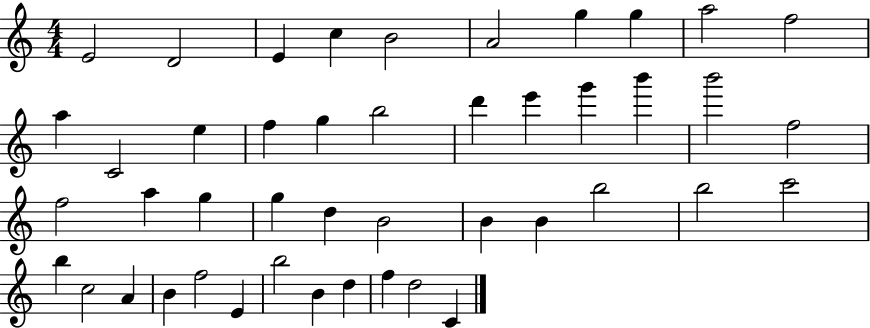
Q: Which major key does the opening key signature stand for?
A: C major